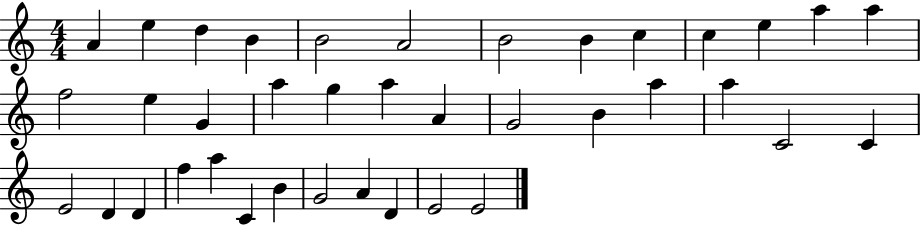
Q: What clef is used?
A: treble